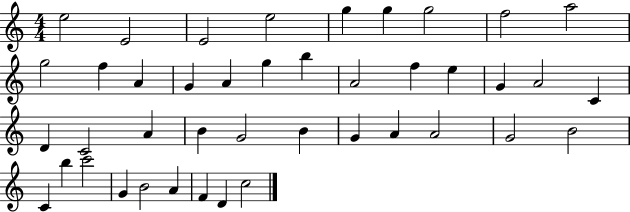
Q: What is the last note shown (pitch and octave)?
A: C5